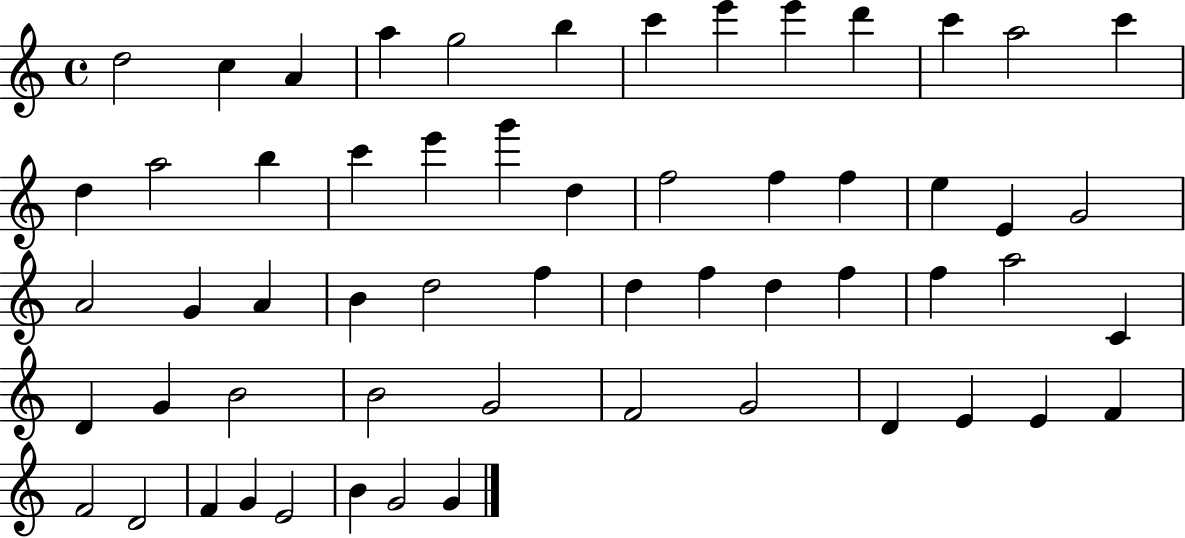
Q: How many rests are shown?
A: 0